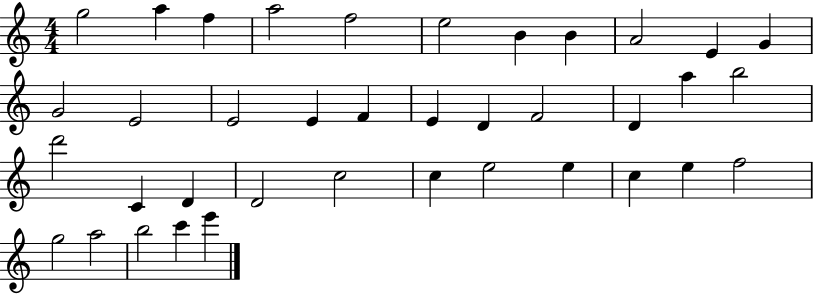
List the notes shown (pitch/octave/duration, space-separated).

G5/h A5/q F5/q A5/h F5/h E5/h B4/q B4/q A4/h E4/q G4/q G4/h E4/h E4/h E4/q F4/q E4/q D4/q F4/h D4/q A5/q B5/h D6/h C4/q D4/q D4/h C5/h C5/q E5/h E5/q C5/q E5/q F5/h G5/h A5/h B5/h C6/q E6/q